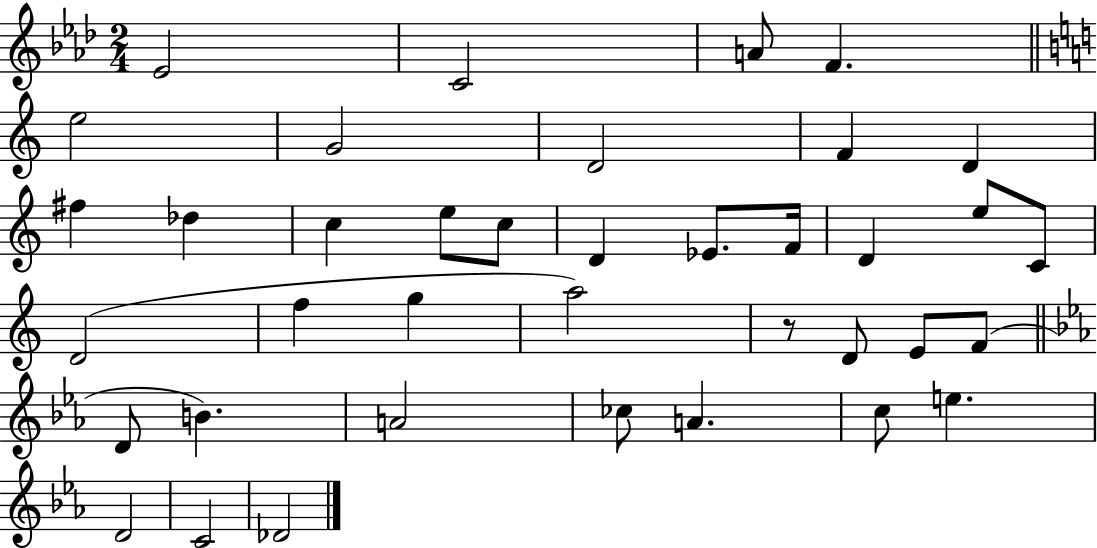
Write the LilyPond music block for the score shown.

{
  \clef treble
  \numericTimeSignature
  \time 2/4
  \key aes \major
  ees'2 | c'2 | a'8 f'4. | \bar "||" \break \key c \major e''2 | g'2 | d'2 | f'4 d'4 | \break fis''4 des''4 | c''4 e''8 c''8 | d'4 ees'8. f'16 | d'4 e''8 c'8 | \break d'2( | f''4 g''4 | a''2) | r8 d'8 e'8 f'8( | \break \bar "||" \break \key ees \major d'8 b'4.) | a'2 | ces''8 a'4. | c''8 e''4. | \break d'2 | c'2 | des'2 | \bar "|."
}